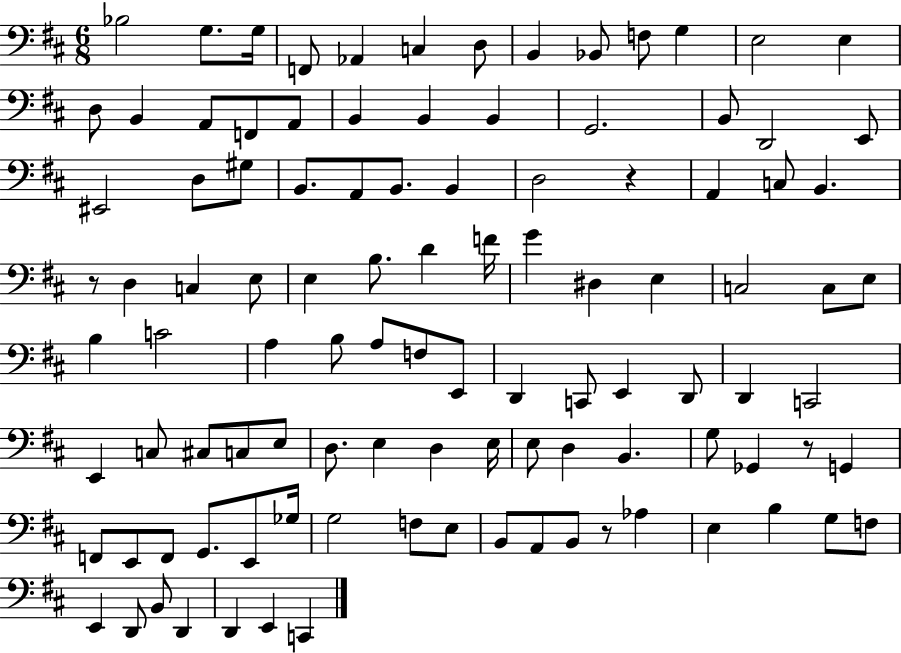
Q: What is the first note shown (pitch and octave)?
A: Bb3